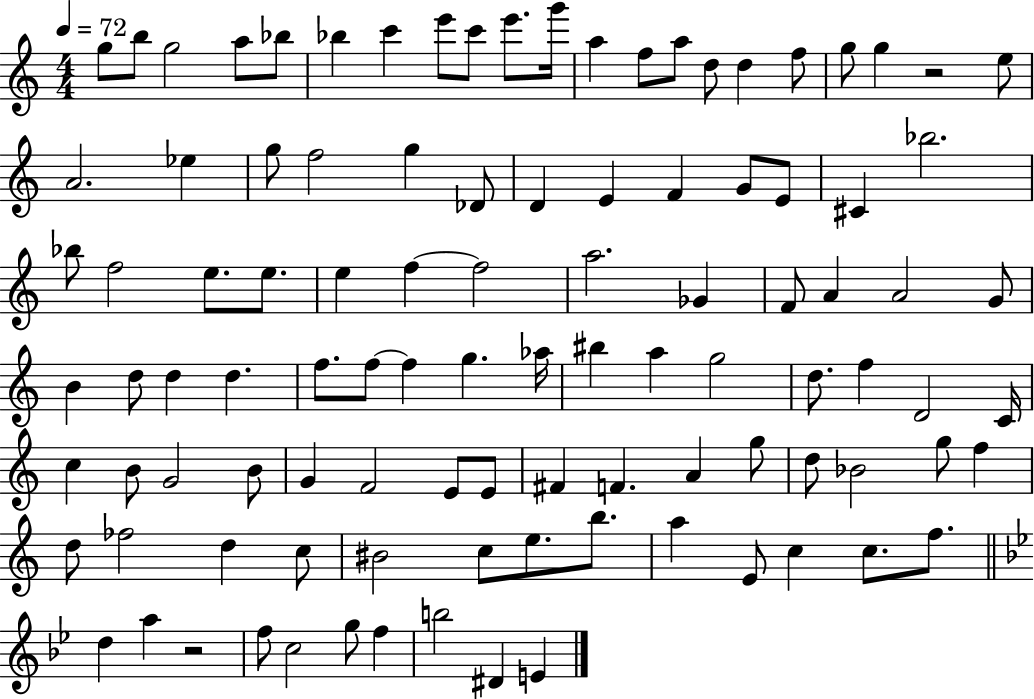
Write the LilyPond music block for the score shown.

{
  \clef treble
  \numericTimeSignature
  \time 4/4
  \key c \major
  \tempo 4 = 72
  g''8 b''8 g''2 a''8 bes''8 | bes''4 c'''4 e'''8 c'''8 e'''8. g'''16 | a''4 f''8 a''8 d''8 d''4 f''8 | g''8 g''4 r2 e''8 | \break a'2. ees''4 | g''8 f''2 g''4 des'8 | d'4 e'4 f'4 g'8 e'8 | cis'4 bes''2. | \break bes''8 f''2 e''8. e''8. | e''4 f''4~ f''2 | a''2. ges'4 | f'8 a'4 a'2 g'8 | \break b'4 d''8 d''4 d''4. | f''8. f''8~ f''4 g''4. aes''16 | bis''4 a''4 g''2 | d''8. f''4 d'2 c'16 | \break c''4 b'8 g'2 b'8 | g'4 f'2 e'8 e'8 | fis'4 f'4. a'4 g''8 | d''8 bes'2 g''8 f''4 | \break d''8 fes''2 d''4 c''8 | bis'2 c''8 e''8. b''8. | a''4 e'8 c''4 c''8. f''8. | \bar "||" \break \key g \minor d''4 a''4 r2 | f''8 c''2 g''8 f''4 | b''2 dis'4 e'4 | \bar "|."
}